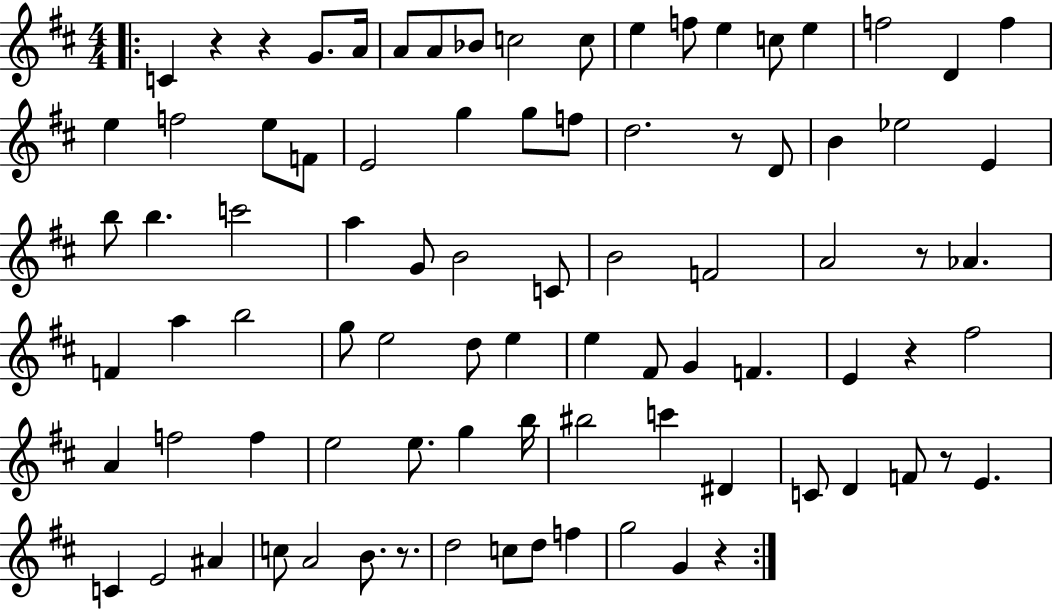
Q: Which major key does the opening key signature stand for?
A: D major